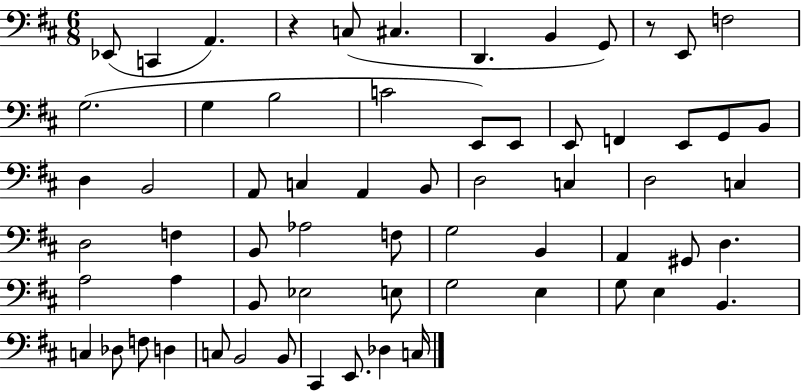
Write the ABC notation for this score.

X:1
T:
M:6/8
L:1/8
K:D clef=bass
(_E,, =C,,2 A,,3) | z2 (=C, ^C,3 | D,,3 B,,2 G,,) | z E,, =F,4 |
(G,6 | G,2 B,4 | =C4 E,,) E,, | E,, =F,,2 E,, G,, B,, |
D,2 B,,4 | A,, =C,2 A,,2 B,, | D,4 =C,2 | D,4 =C,2 |
D,4 =F,2 | B,, _A,4 =F, | G,4 B,,2 | A,,2 ^G,, D,3 |
A,4 A,2 | B,, _E,4 =E, | G,4 E,2 | G, E,2 B,,3 |
=C,2 _D, =F, =D,2 | =C, B,,4 B,, | C,,2 E,,3/2 _D,2 =C,/2 |]